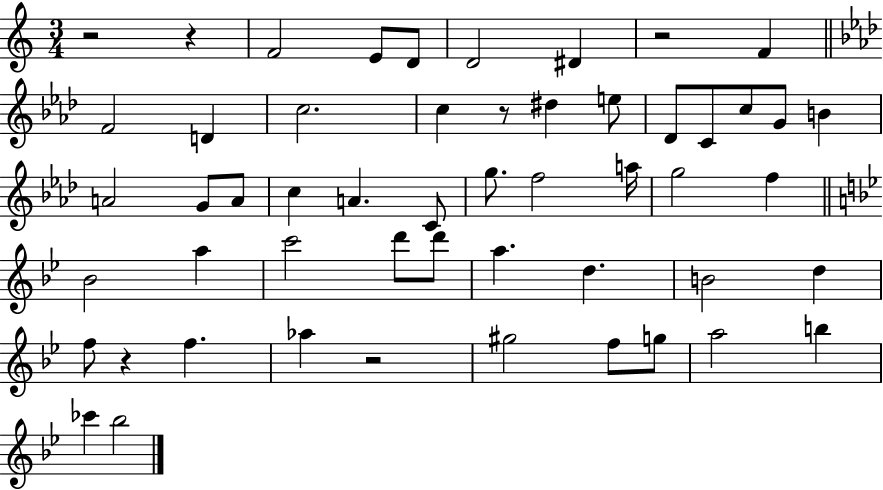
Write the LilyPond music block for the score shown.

{
  \clef treble
  \numericTimeSignature
  \time 3/4
  \key c \major
  r2 r4 | f'2 e'8 d'8 | d'2 dis'4 | r2 f'4 | \break \bar "||" \break \key aes \major f'2 d'4 | c''2. | c''4 r8 dis''4 e''8 | des'8 c'8 c''8 g'8 b'4 | \break a'2 g'8 a'8 | c''4 a'4. c'8 | g''8. f''2 a''16 | g''2 f''4 | \break \bar "||" \break \key g \minor bes'2 a''4 | c'''2 d'''8 d'''8 | a''4. d''4. | b'2 d''4 | \break f''8 r4 f''4. | aes''4 r2 | gis''2 f''8 g''8 | a''2 b''4 | \break ces'''4 bes''2 | \bar "|."
}